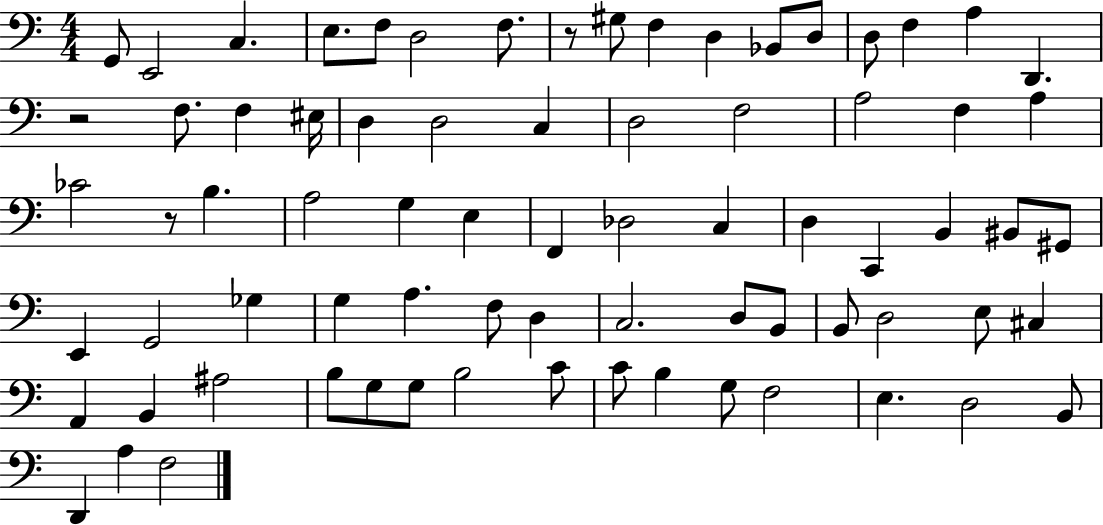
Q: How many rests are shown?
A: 3